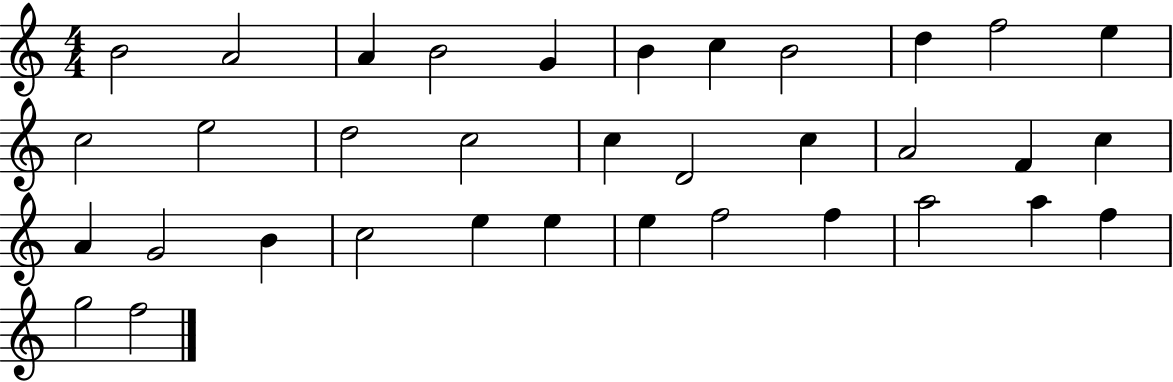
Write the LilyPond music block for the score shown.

{
  \clef treble
  \numericTimeSignature
  \time 4/4
  \key c \major
  b'2 a'2 | a'4 b'2 g'4 | b'4 c''4 b'2 | d''4 f''2 e''4 | \break c''2 e''2 | d''2 c''2 | c''4 d'2 c''4 | a'2 f'4 c''4 | \break a'4 g'2 b'4 | c''2 e''4 e''4 | e''4 f''2 f''4 | a''2 a''4 f''4 | \break g''2 f''2 | \bar "|."
}